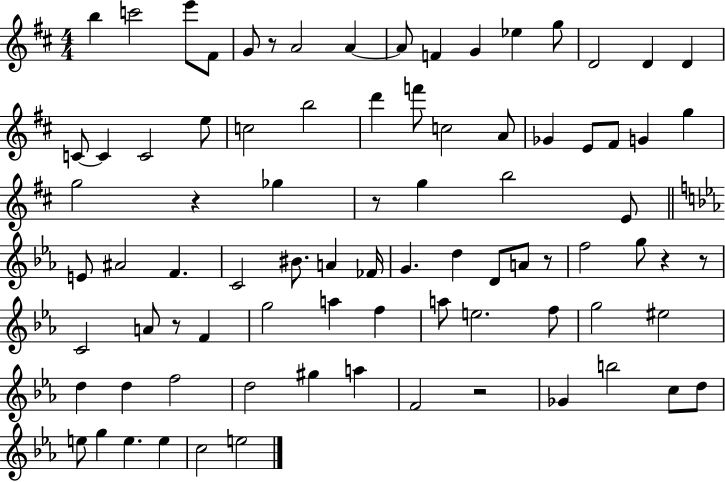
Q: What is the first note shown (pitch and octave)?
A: B5